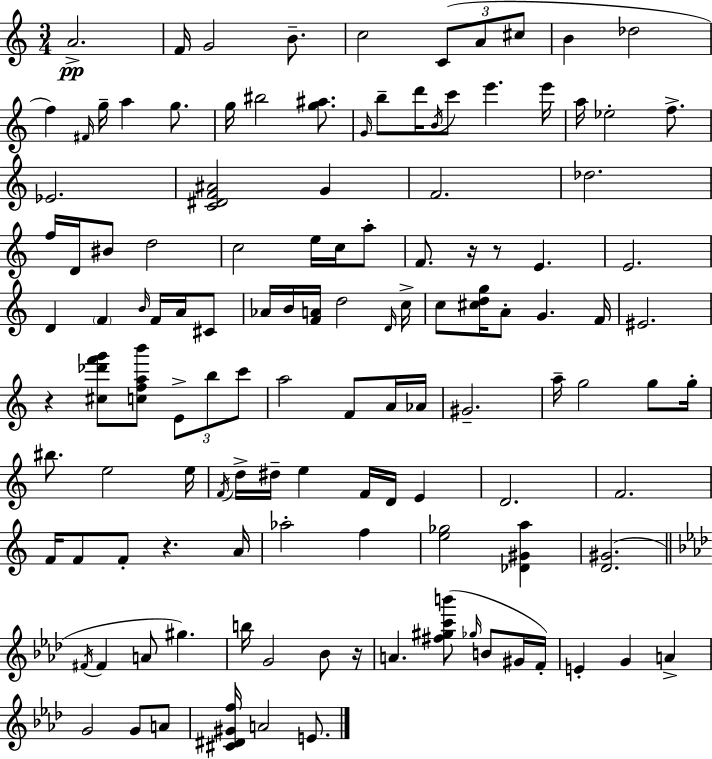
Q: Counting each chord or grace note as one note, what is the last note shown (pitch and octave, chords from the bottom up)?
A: E4